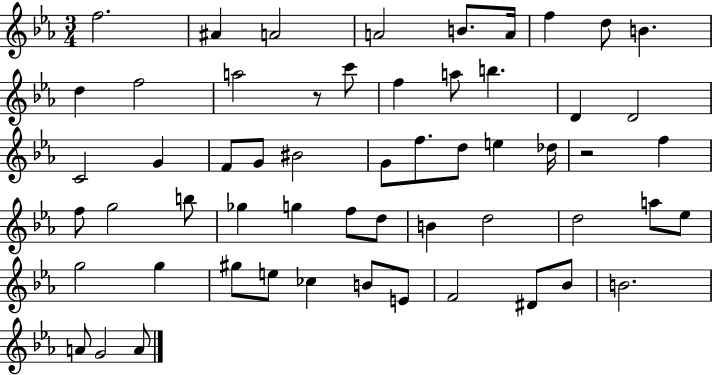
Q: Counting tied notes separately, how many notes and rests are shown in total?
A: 57